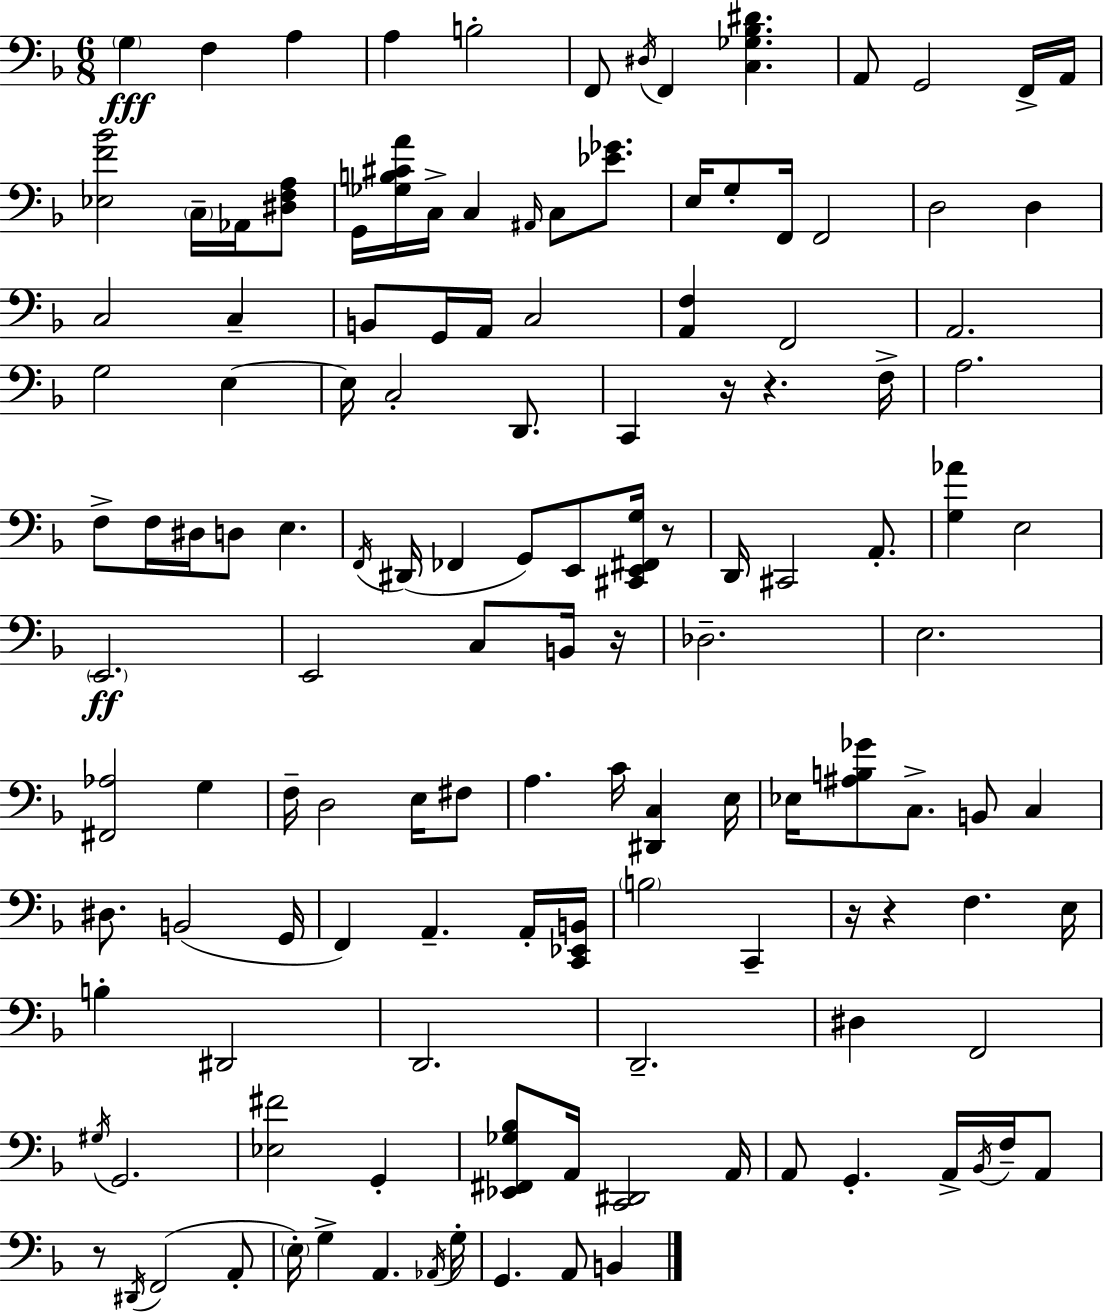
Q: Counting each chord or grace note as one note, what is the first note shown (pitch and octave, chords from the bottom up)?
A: G3